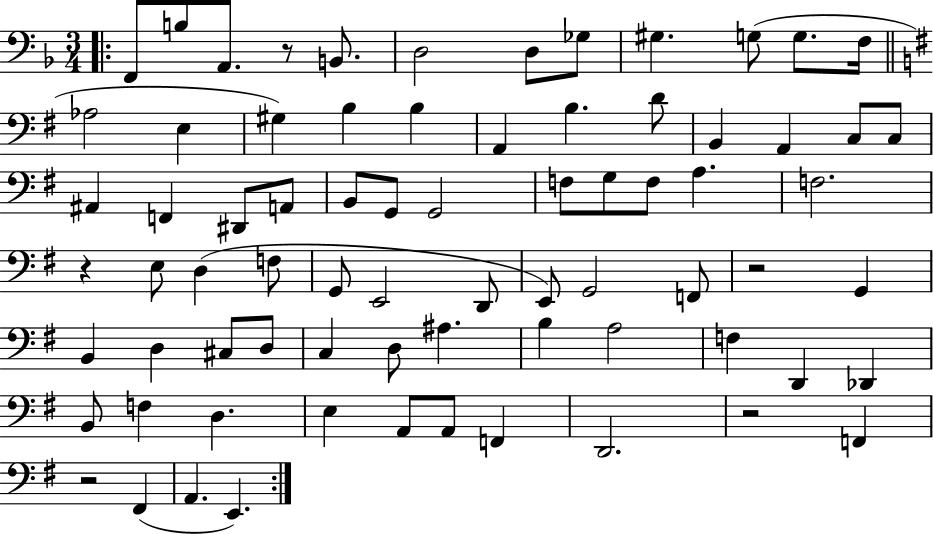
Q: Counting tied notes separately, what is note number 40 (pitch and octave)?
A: E2